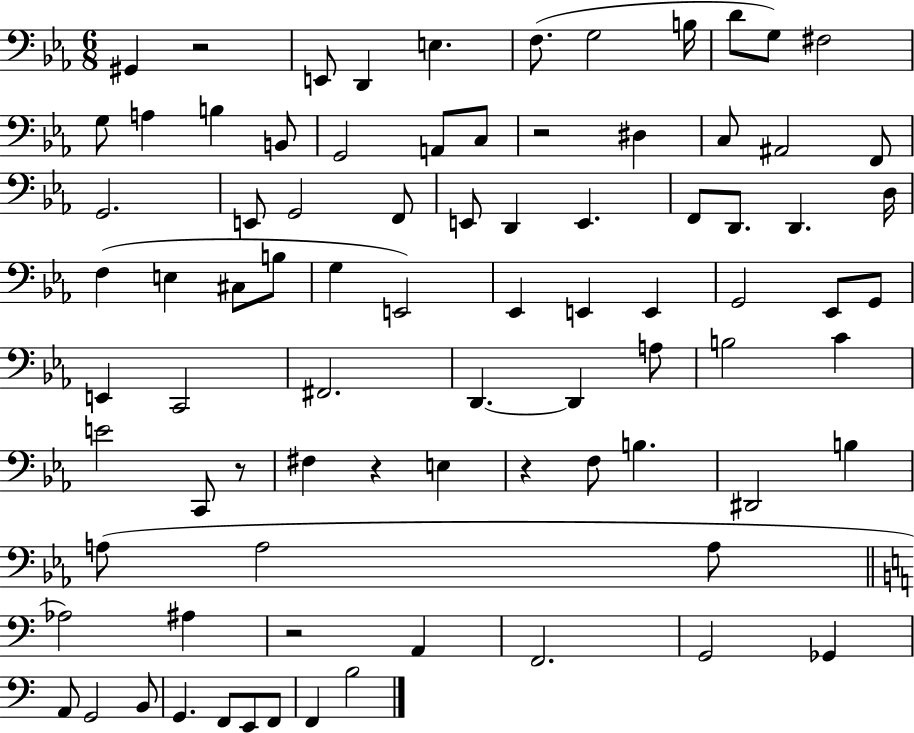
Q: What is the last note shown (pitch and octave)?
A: B3